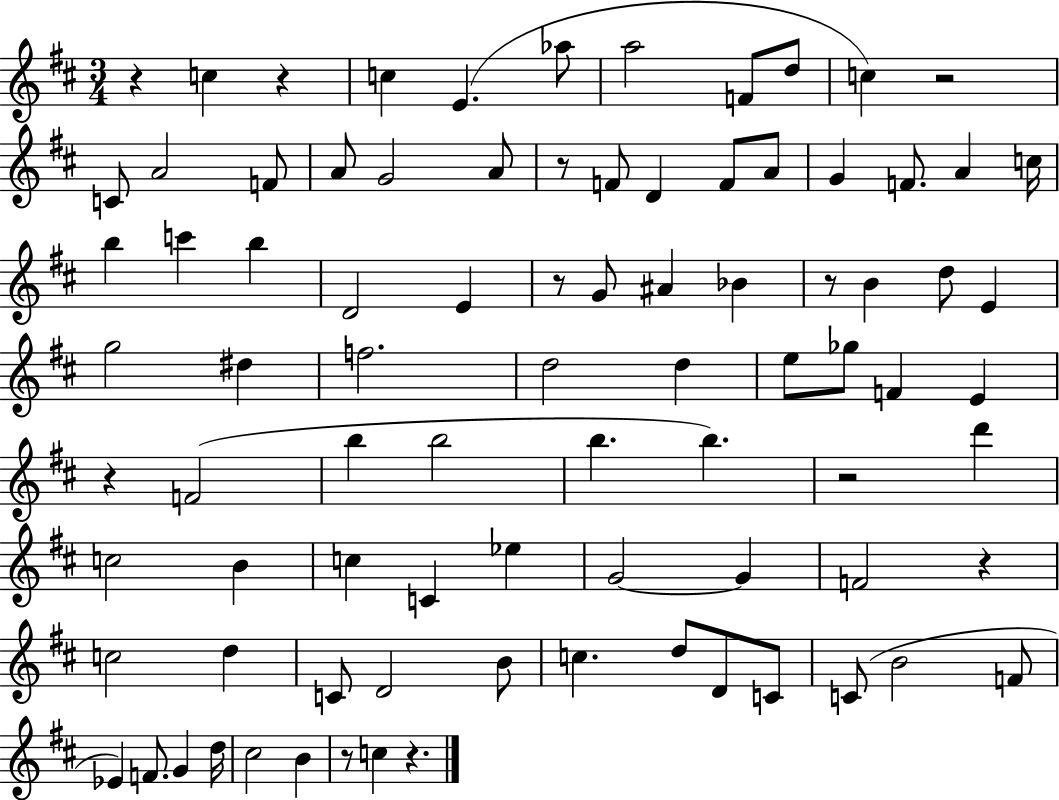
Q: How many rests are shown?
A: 11